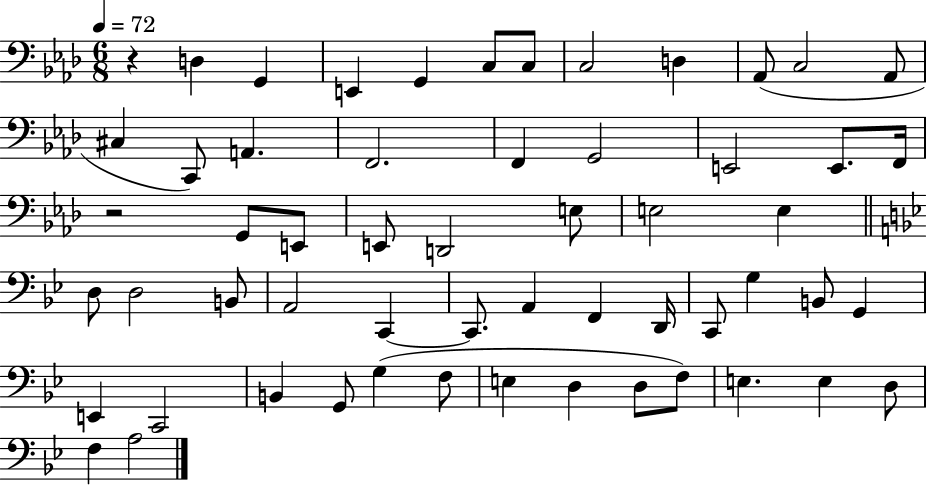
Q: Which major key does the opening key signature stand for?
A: Ab major